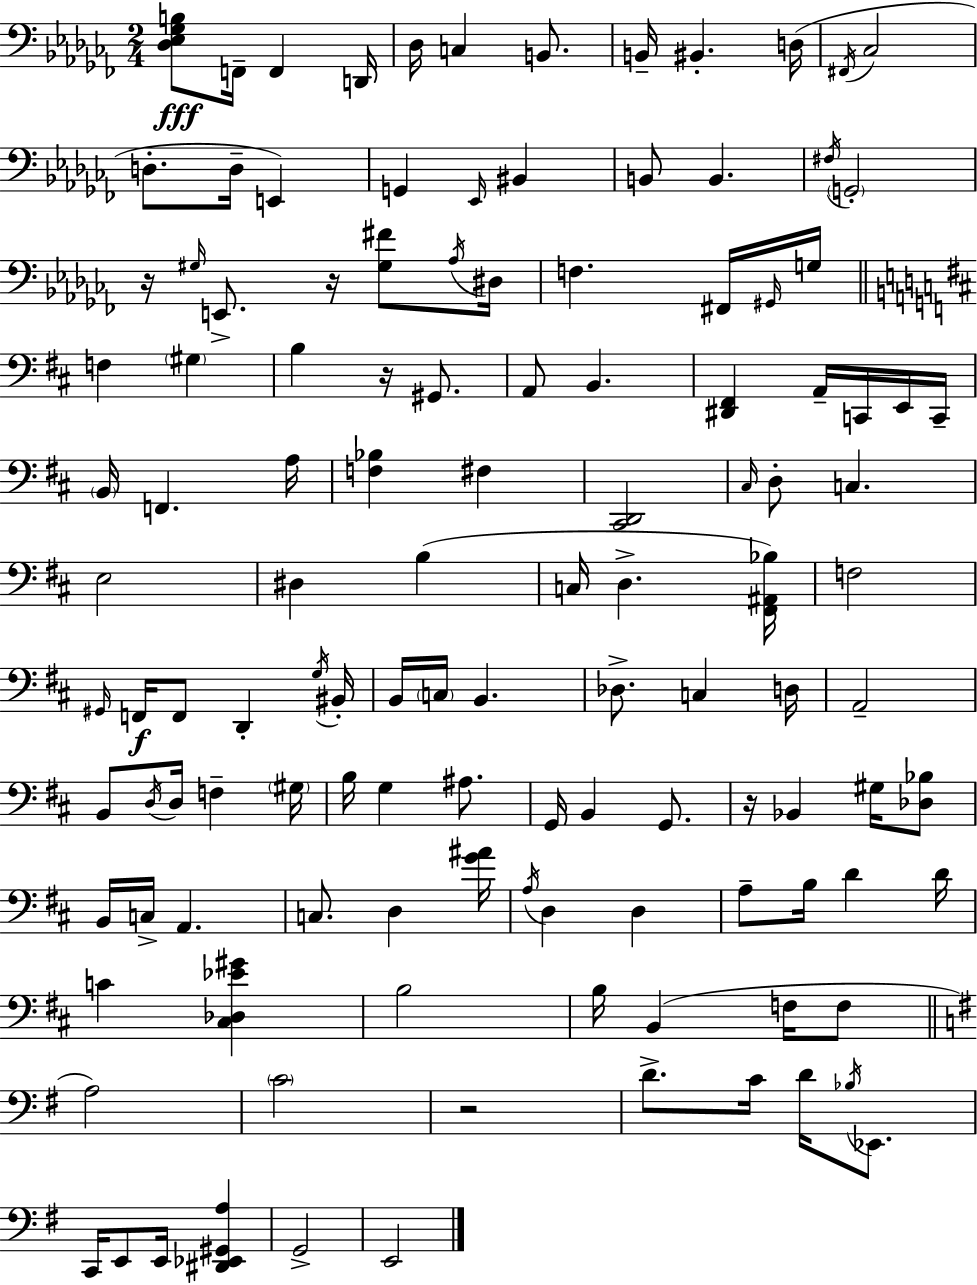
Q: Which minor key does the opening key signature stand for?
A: Ab minor